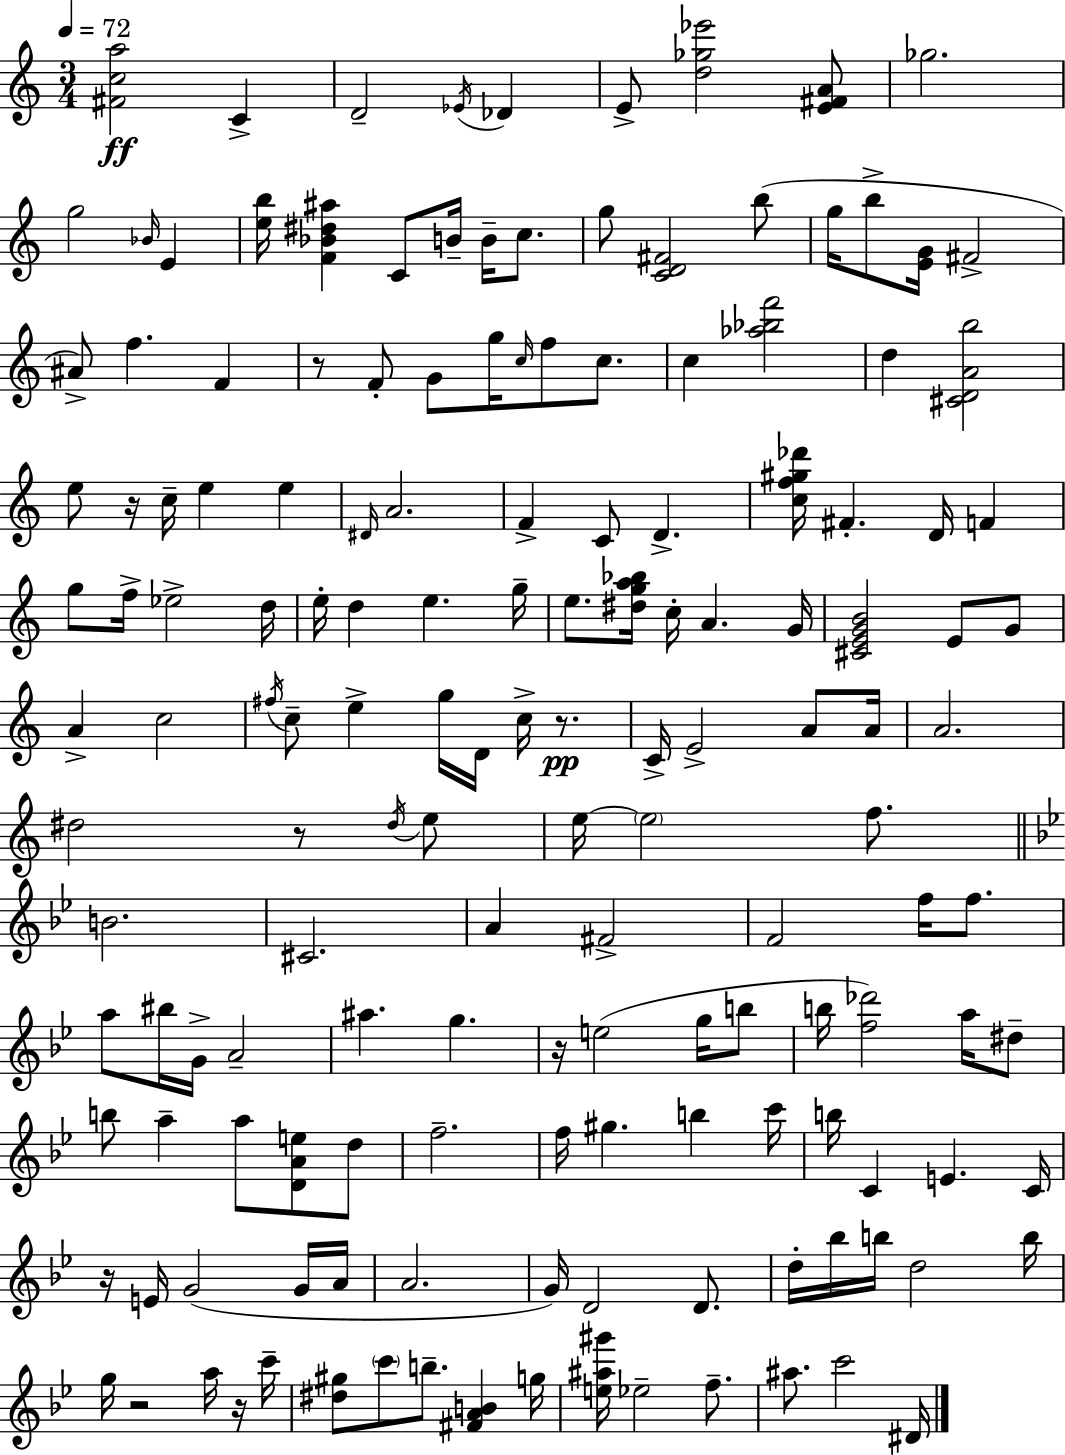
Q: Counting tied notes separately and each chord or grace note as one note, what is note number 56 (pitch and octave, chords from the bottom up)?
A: E5